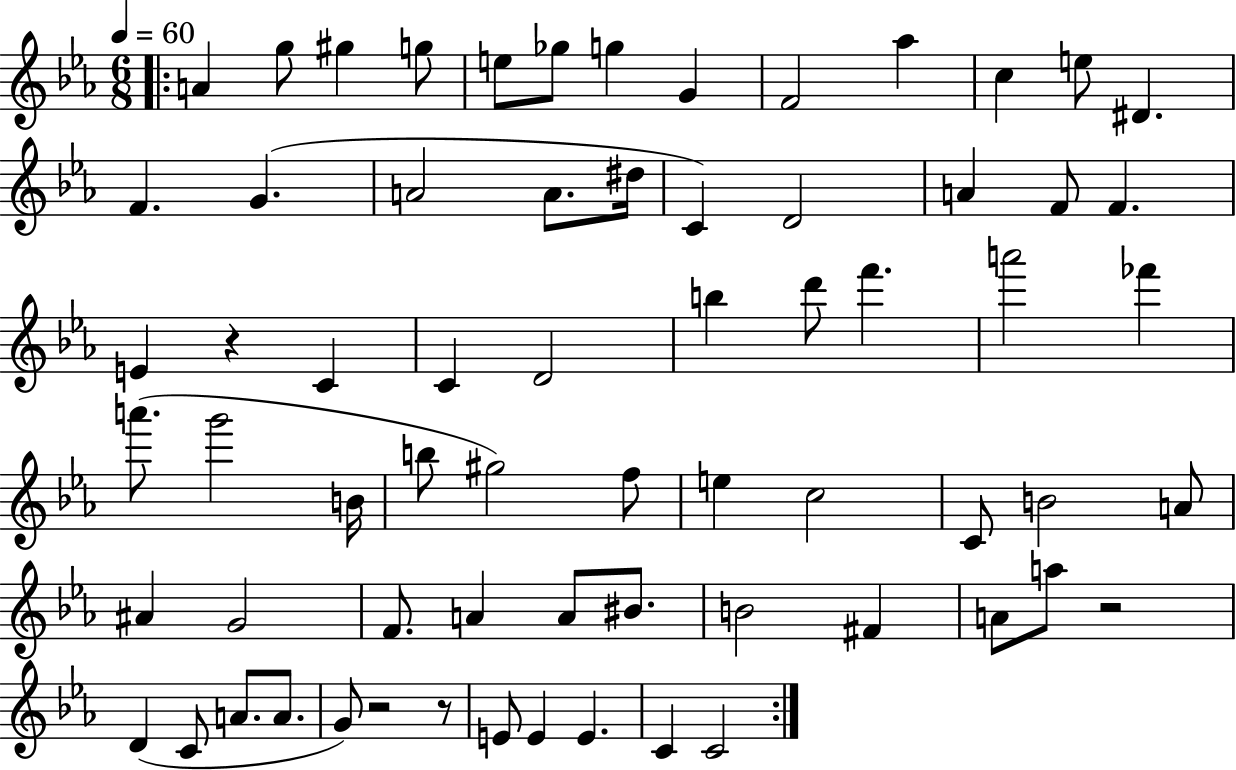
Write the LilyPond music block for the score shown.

{
  \clef treble
  \numericTimeSignature
  \time 6/8
  \key ees \major
  \tempo 4 = 60
  \repeat volta 2 { \bar ".|:" a'4 g''8 gis''4 g''8 | e''8 ges''8 g''4 g'4 | f'2 aes''4 | c''4 e''8 dis'4. | \break f'4. g'4.( | a'2 a'8. dis''16 | c'4) d'2 | a'4 f'8 f'4. | \break e'4 r4 c'4 | c'4 d'2 | b''4 d'''8 f'''4. | a'''2 fes'''4 | \break a'''8.( g'''2 b'16 | b''8 gis''2) f''8 | e''4 c''2 | c'8 b'2 a'8 | \break ais'4 g'2 | f'8. a'4 a'8 bis'8. | b'2 fis'4 | a'8 a''8 r2 | \break d'4( c'8 a'8. a'8. | g'8) r2 r8 | e'8 e'4 e'4. | c'4 c'2 | \break }
}